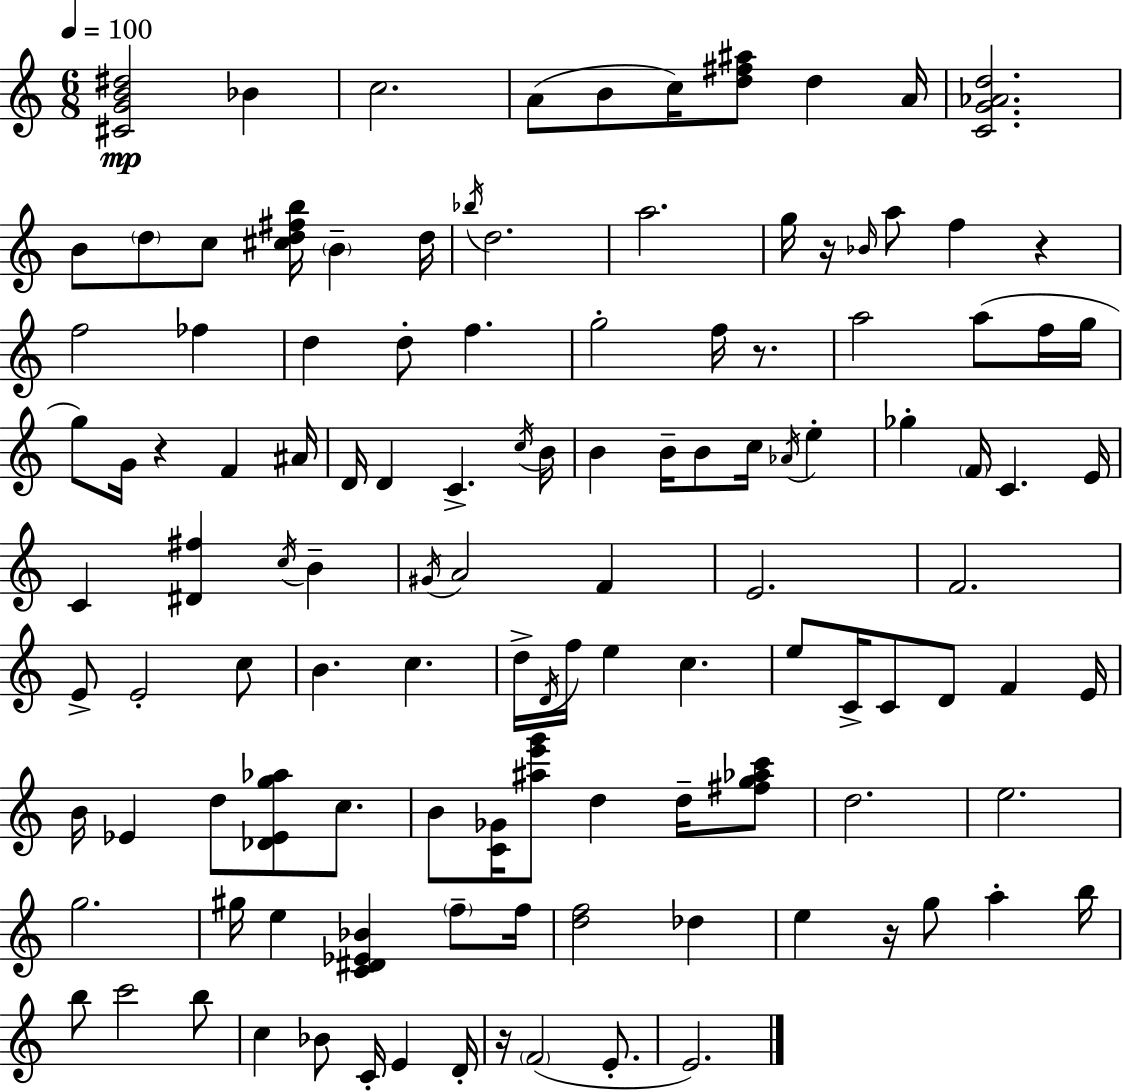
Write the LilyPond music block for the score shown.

{
  \clef treble
  \numericTimeSignature
  \time 6/8
  \key a \minor
  \tempo 4 = 100
  <cis' g' b' dis''>2\mp bes'4 | c''2. | a'8( b'8 c''16) <d'' fis'' ais''>8 d''4 a'16 | <c' g' aes' d''>2. | \break b'8 \parenthesize d''8 c''8 <cis'' d'' fis'' b''>16 \parenthesize b'4-- d''16 | \acciaccatura { bes''16 } d''2. | a''2. | g''16 r16 \grace { bes'16 } a''8 f''4 r4 | \break f''2 fes''4 | d''4 d''8-. f''4. | g''2-. f''16 r8. | a''2 a''8( f''16 g''16 | \break g''8) g'16 r4 f'4 ais'16 | d'16 d'4 c'4.-> \acciaccatura { c''16 } b'16 | b'4 b'16-- b'8 c''16 \acciaccatura { aes'16 } e''4-. | ges''4-. \parenthesize f'16 c'4. e'16 | \break c'4 <dis' fis''>4 \acciaccatura { c''16 } b'4-- | \acciaccatura { gis'16 } a'2 f'4 | e'2. | f'2. | \break e'8-> e'2-. c''8 | b'4. c''4. | d''16-> \acciaccatura { d'16 } f''16 e''4 c''4. | e''8 c'16-> c'8 d'8 f'4 e'16 | \break b'16 ees'4 d''8 <des' ees' g'' aes''>8 c''8. | b'8 <c' ges'>16 <ais'' e''' g'''>8 d''4 d''16-- <fis'' g'' aes'' c'''>8 | d''2. | e''2. | \break g''2. | gis''16 e''4 <c' dis' ees' bes'>4 \parenthesize f''8-- f''16 | <d'' f''>2 des''4 | e''4 r16 g''8 a''4-. b''16 | \break b''8 c'''2 b''8 | c''4 bes'8 c'16-. e'4 d'16-. | r16 \parenthesize f'2( e'8.-. | e'2.) | \break \bar "|."
}